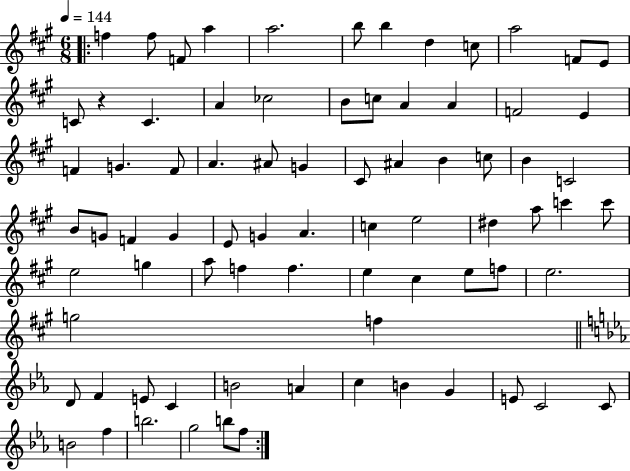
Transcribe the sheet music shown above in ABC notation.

X:1
T:
M:6/8
L:1/8
Q:1/4=144
K:A
|: =f2 =f =F a2 | a6 | b b2 d2 =c | a4 =F E |
=C z2 =C3 | A2 _c4 | B =c A2 A2 | =F4 E2 |
=F2 =G3 =F | A3 ^A =G2 | C ^A2 B2 =c | B2 =C4 |
B =G =F2 =G2 | E =G2 A3 | =c2 e4 | ^d2 a =c'2 =c' |
e4 =g2 | a =f2 =f3 | e2 c2 e =f | e6 |
=g4 =f2 ||
K:Cm
D F2 =E C2 | =B4 =A2 | c2 =B2 G2 | =E C4 C |
=B4 f2 | =b6 | g4 =b f :|